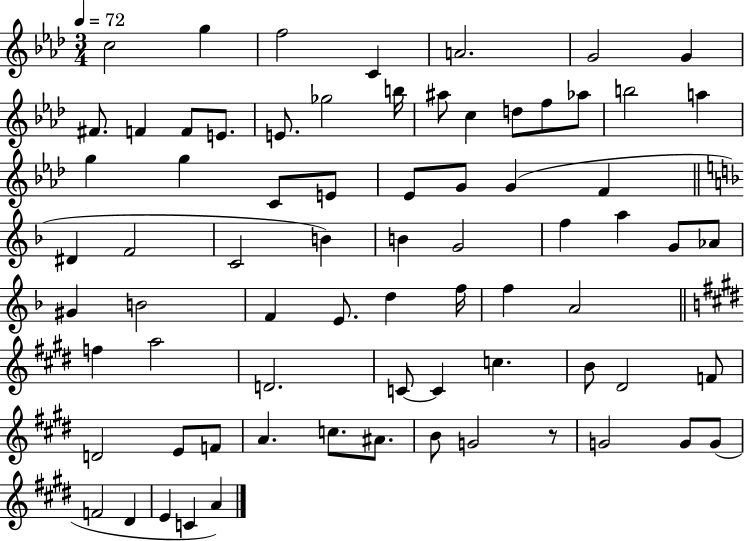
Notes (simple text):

C5/h G5/q F5/h C4/q A4/h. G4/h G4/q F#4/e. F4/q F4/e E4/e. E4/e. Gb5/h B5/s A#5/e C5/q D5/e F5/e Ab5/e B5/h A5/q G5/q G5/q C4/e E4/e Eb4/e G4/e G4/q F4/q D#4/q F4/h C4/h B4/q B4/q G4/h F5/q A5/q G4/e Ab4/e G#4/q B4/h F4/q E4/e. D5/q F5/s F5/q A4/h F5/q A5/h D4/h. C4/e C4/q C5/q. B4/e D#4/h F4/e D4/h E4/e F4/e A4/q. C5/e. A#4/e. B4/e G4/h R/e G4/h G4/e G4/e F4/h D#4/q E4/q C4/q A4/q